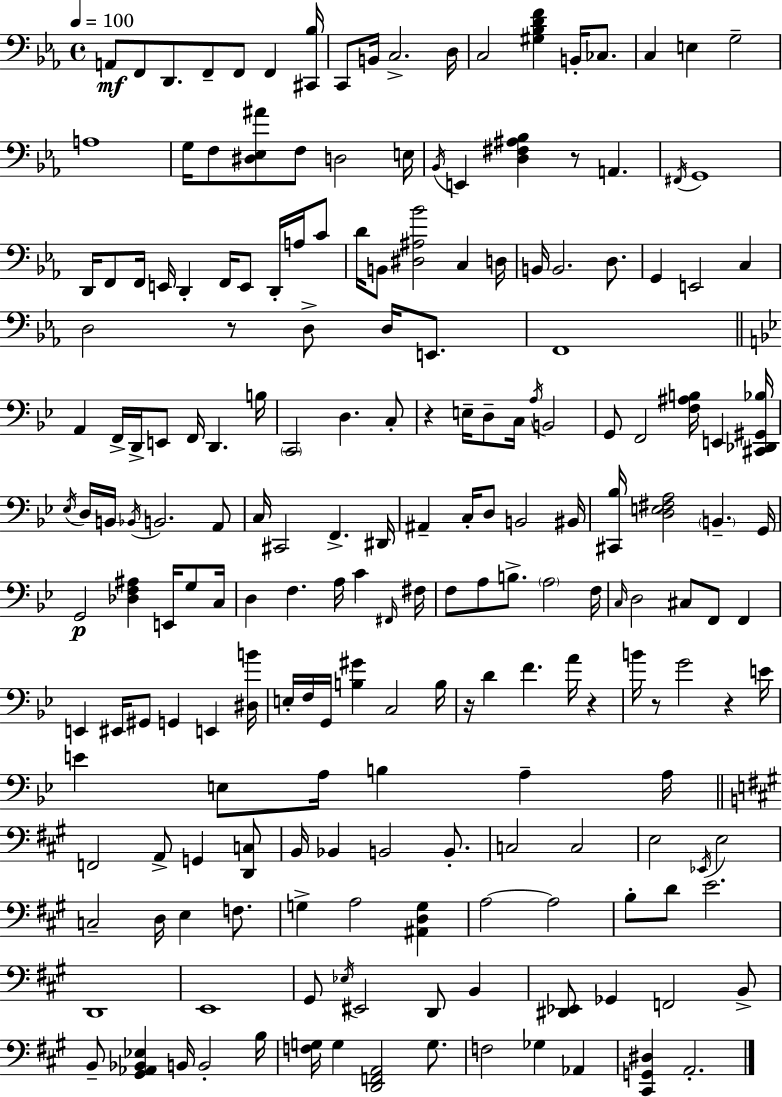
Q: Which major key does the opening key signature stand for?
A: Eb major